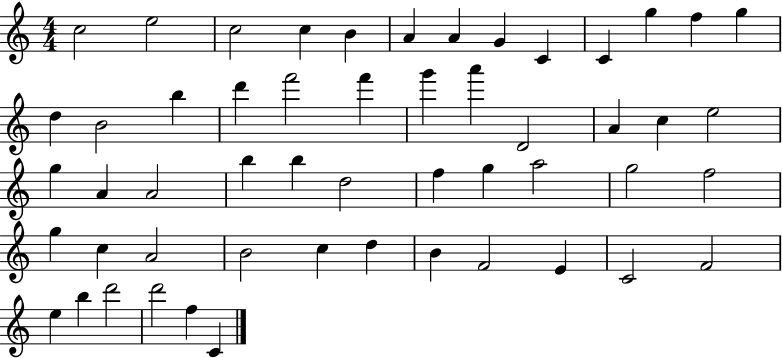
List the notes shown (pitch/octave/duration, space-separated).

C5/h E5/h C5/h C5/q B4/q A4/q A4/q G4/q C4/q C4/q G5/q F5/q G5/q D5/q B4/h B5/q D6/q F6/h F6/q G6/q A6/q D4/h A4/q C5/q E5/h G5/q A4/q A4/h B5/q B5/q D5/h F5/q G5/q A5/h G5/h F5/h G5/q C5/q A4/h B4/h C5/q D5/q B4/q F4/h E4/q C4/h F4/h E5/q B5/q D6/h D6/h F5/q C4/q